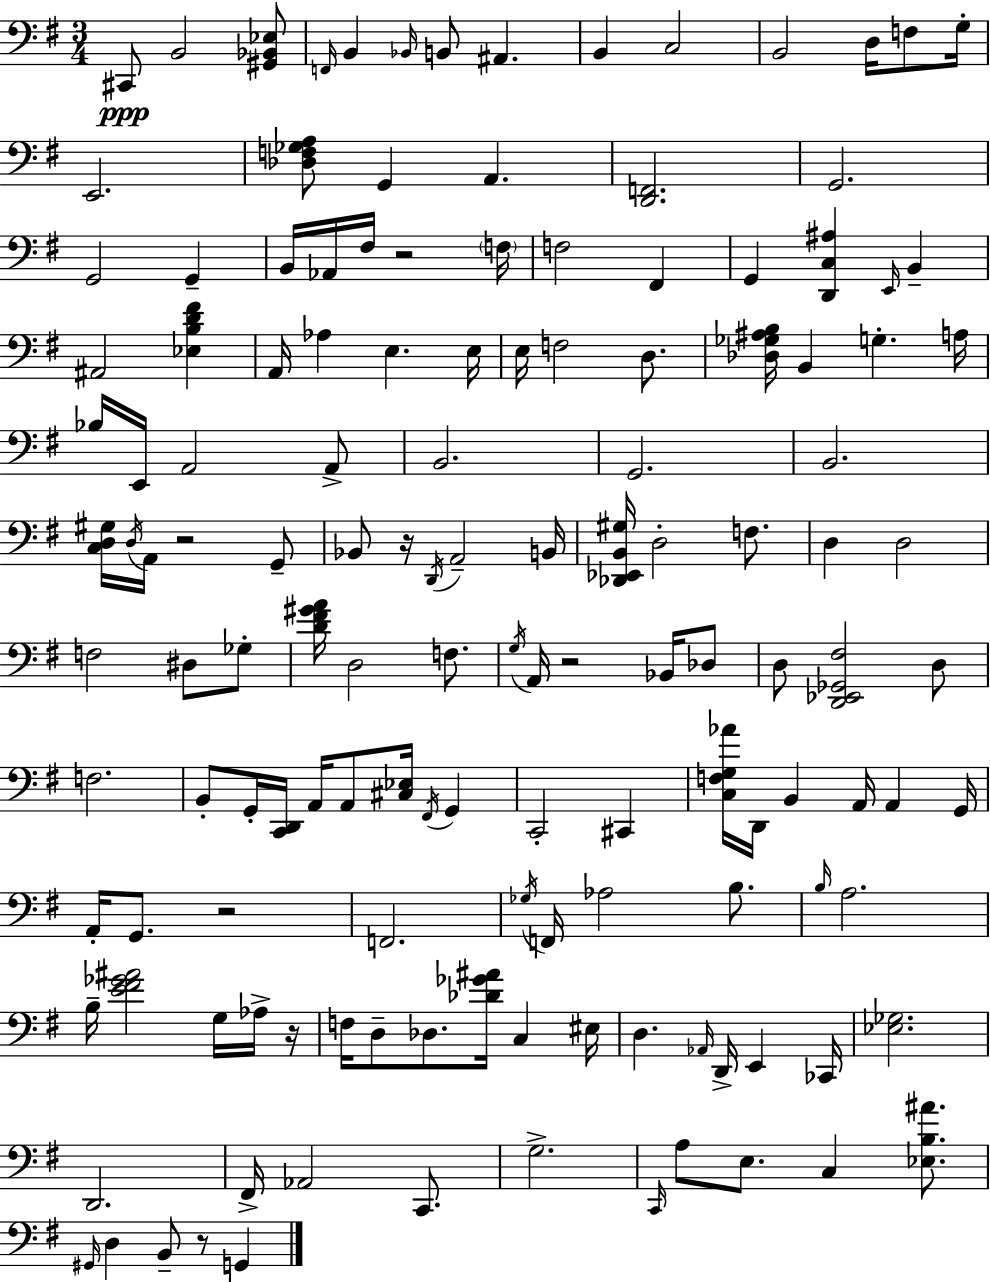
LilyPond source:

{
  \clef bass
  \numericTimeSignature
  \time 3/4
  \key e \minor
  cis,8\ppp b,2 <gis, bes, ees>8 | \grace { f,16 } b,4 \grace { bes,16 } b,8 ais,4. | b,4 c2 | b,2 d16 f8 g16-. | \break e,2. | <des f ges a>8 g,4 a,4. | <d, f,>2. | g,2. | \break g,2 g,4-- | b,16 aes,16 fis16 r2 \parenthesize f16 | f2 fis,4 | g,4 <d, c ais>4 \grace { e,16 } b,4-- | \break ais,2 <ees b d' fis'>4 | a,16 aes4 e4. e16 | e16 f2 d8. | <des ges ais b>16 b,4 g4.-. a16 | \break bes16 e,16 a,2 a,8-> | b,2. | g,2. | b,2. | \break <c d gis>16 \acciaccatura { d16 } a,16 r2 g,8-- | bes,8 r16 \acciaccatura { d,16 } a,2-- b,16 | <des, ees, b, gis>16 d2-. f8. | d4 d2 | \break f2 dis8 ges8-. | <d' fis' gis' a'>16 d2 f8. | \acciaccatura { g16 } a,16 r2 bes,16 des8 | d8 <d, ees, ges, fis>2 d8 | \break f2. | b,8-. g,16-. <c, d,>16 a,16 a,8 <cis ees>16 \acciaccatura { fis,16 } g,4 | c,2-. cis,4 | <c f g aes'>16 d,16 b,4 a,16 a,4 g,16 | \break a,16-. g,8. r2 | f,2. | \acciaccatura { ges16 } f,16 aes2 b8. | \grace { b16 } a2. | \break b16-- <e' fis' ges' ais'>2 g16 aes16-> r16 | f16 d8-- des8. <des' ges' ais'>16 c4 eis16 | d4. \grace { aes,16 } d,16-> e,4 ces,16 | <ees ges>2. | \break d,2. | fis,16-> aes,2 c,8. | g2.-> | \grace { c,16 } a8 e8. c4 <ees b ais'>8. | \break \grace { gis,16 } d4 b,8-- r8 g,4 | \bar "|."
}